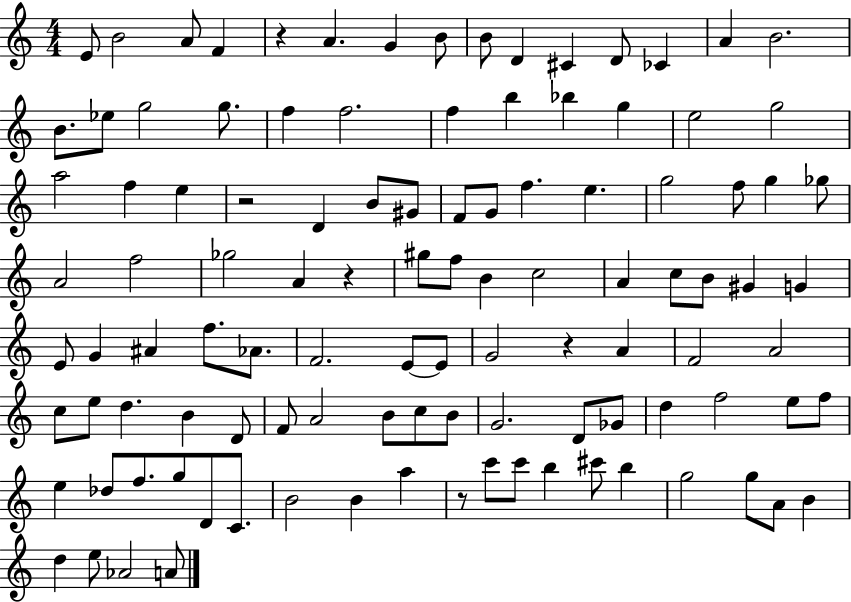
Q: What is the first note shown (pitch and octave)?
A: E4